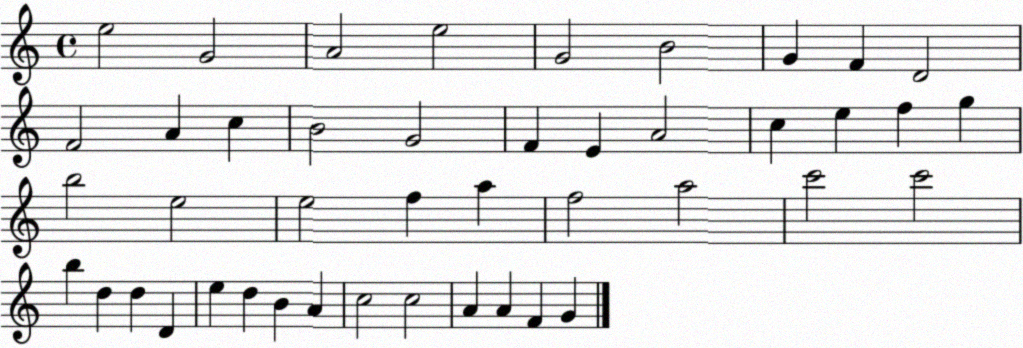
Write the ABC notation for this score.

X:1
T:
M:C
L:1/8
K:C
e4 G4 | A4 e4 | G4 B4 | G2 F2 D4 |
F4 A2 c2 | B4 G4 | F2 E2 A4 | c2 e2 f2 g2 |
b4 e4 | e4 f2 a2 | f4 a4 | c'4 c'4 |
b2 d2 d2 D2 | e2 d2 B2 A2 | c4 c4 | A2 A2 F2 G2 |]